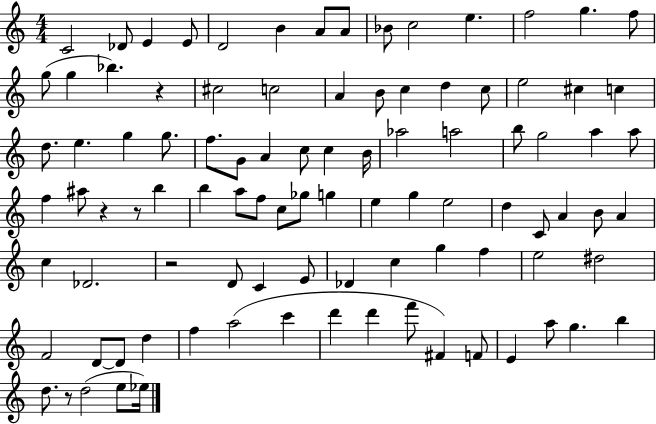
C4/h Db4/e E4/q E4/e D4/h B4/q A4/e A4/e Bb4/e C5/h E5/q. F5/h G5/q. F5/e G5/e G5/q Bb5/q. R/q C#5/h C5/h A4/q B4/e C5/q D5/q C5/e E5/h C#5/q C5/q D5/e. E5/q. G5/q G5/e. F5/e. G4/e A4/q C5/e C5/q B4/s Ab5/h A5/h B5/e G5/h A5/q A5/e F5/q A#5/e R/q R/e B5/q B5/q A5/e F5/e C5/e Gb5/e G5/q E5/q G5/q E5/h D5/q C4/e A4/q B4/e A4/q C5/q Db4/h. R/h D4/e C4/q E4/e Db4/q C5/q G5/q F5/q E5/h D#5/h F4/h D4/e D4/e D5/q F5/q A5/h C6/q D6/q D6/q F6/e F#4/q F4/e E4/q A5/e G5/q. B5/q D5/e. R/e D5/h E5/e Eb5/s